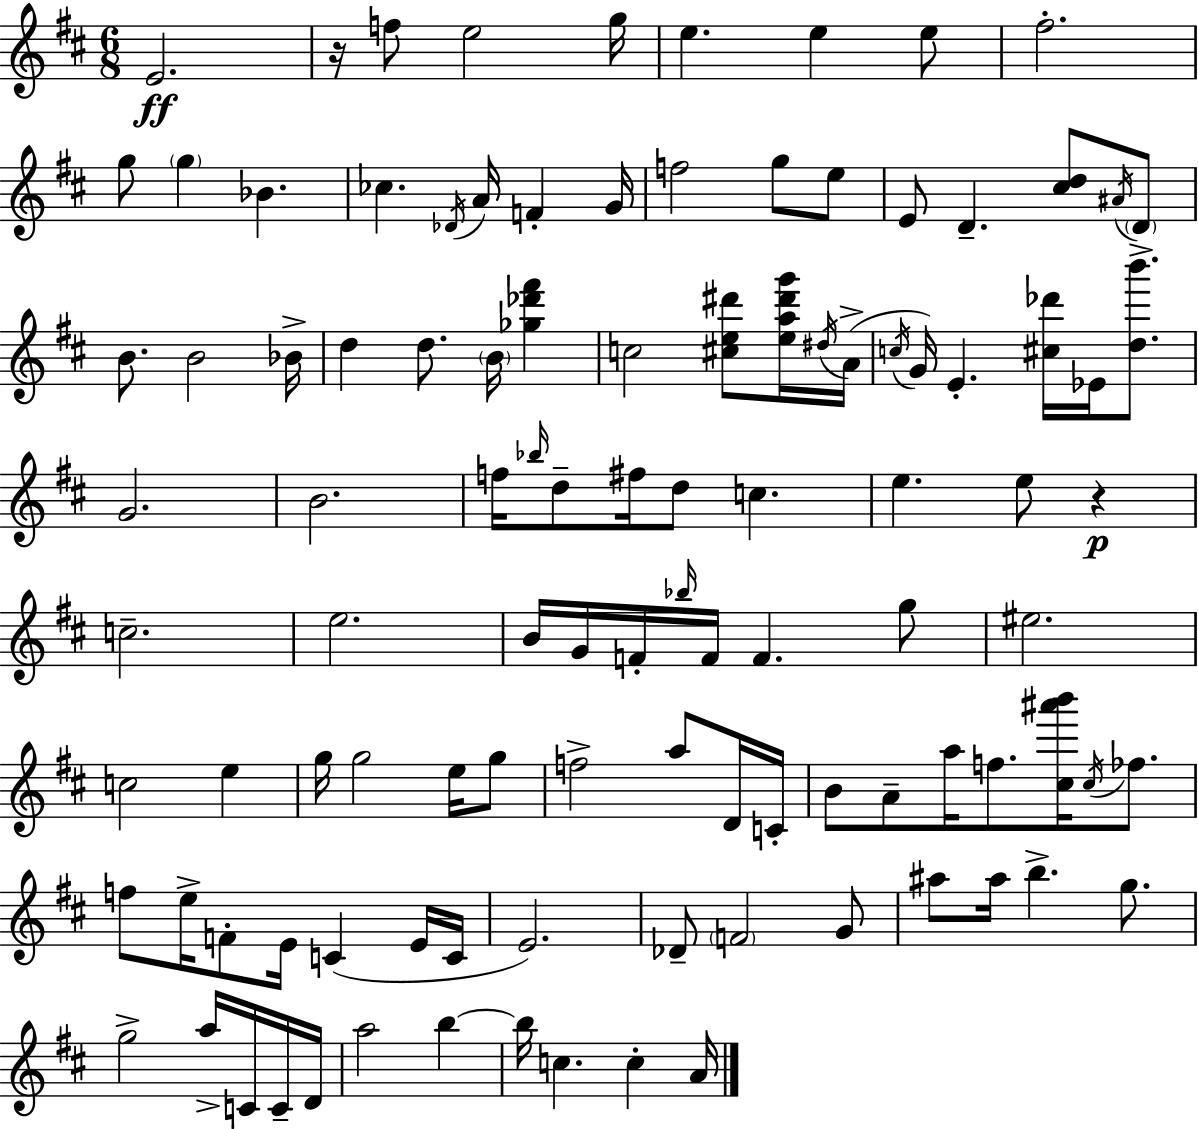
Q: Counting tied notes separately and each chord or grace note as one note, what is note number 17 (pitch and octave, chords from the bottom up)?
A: F5